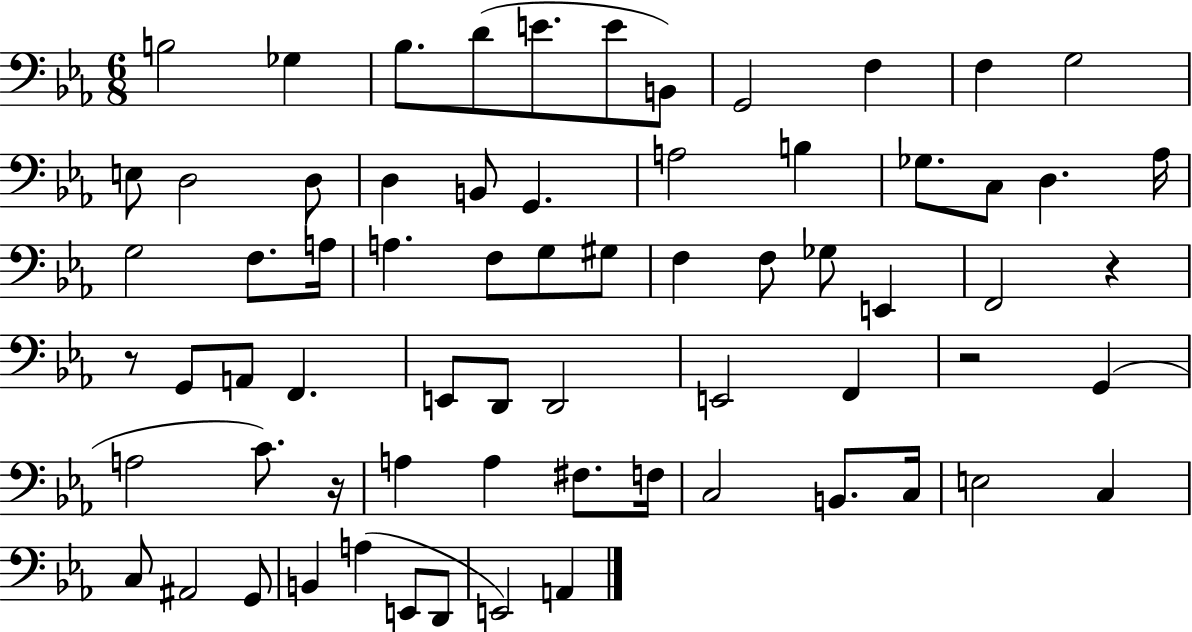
B3/h Gb3/q Bb3/e. D4/e E4/e. E4/e B2/e G2/h F3/q F3/q G3/h E3/e D3/h D3/e D3/q B2/e G2/q. A3/h B3/q Gb3/e. C3/e D3/q. Ab3/s G3/h F3/e. A3/s A3/q. F3/e G3/e G#3/e F3/q F3/e Gb3/e E2/q F2/h R/q R/e G2/e A2/e F2/q. E2/e D2/e D2/h E2/h F2/q R/h G2/q A3/h C4/e. R/s A3/q A3/q F#3/e. F3/s C3/h B2/e. C3/s E3/h C3/q C3/e A#2/h G2/e B2/q A3/q E2/e D2/e E2/h A2/q